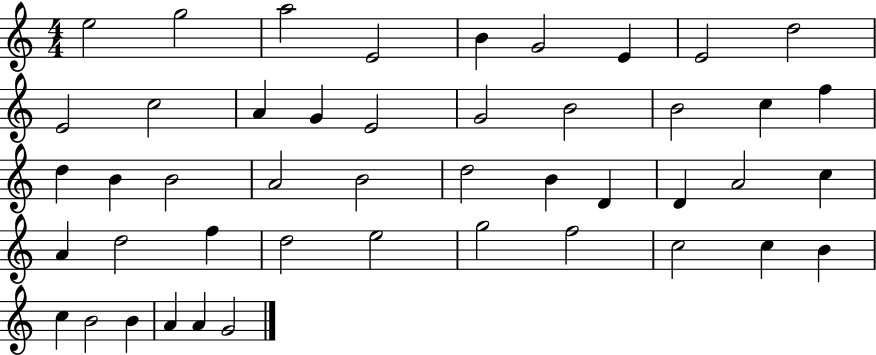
E5/h G5/h A5/h E4/h B4/q G4/h E4/q E4/h D5/h E4/h C5/h A4/q G4/q E4/h G4/h B4/h B4/h C5/q F5/q D5/q B4/q B4/h A4/h B4/h D5/h B4/q D4/q D4/q A4/h C5/q A4/q D5/h F5/q D5/h E5/h G5/h F5/h C5/h C5/q B4/q C5/q B4/h B4/q A4/q A4/q G4/h